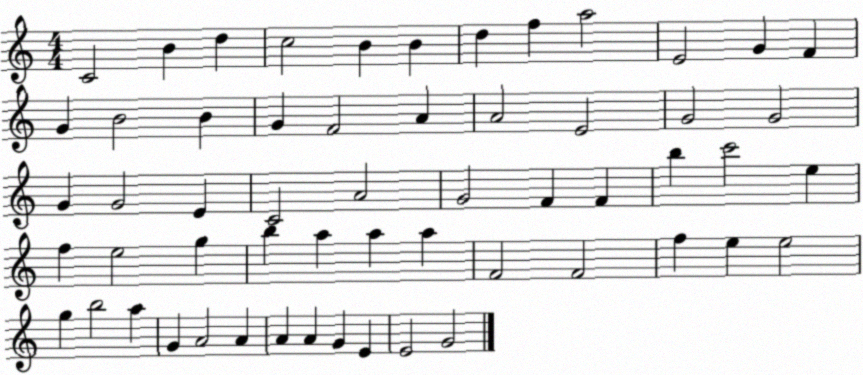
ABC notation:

X:1
T:
M:4/4
L:1/8
K:C
C4 B2 d2 | c4 B2 B2 | d2 f2 a4 | E4 G2 F2 |
G2 B4 B2 | G2 F4 A2 | A4 E4 | G4 G4 |
G2 G4 E2 | C4 A4 | G4 F2 F2 | b2 c'4 e2 |
f2 e4 g2 | b2 a2 a2 a2 | F4 F4 | f2 e2 e4 |
g2 b4 a2 | G2 A4 A2 | A2 A2 G2 E2 | E4 G4 |]